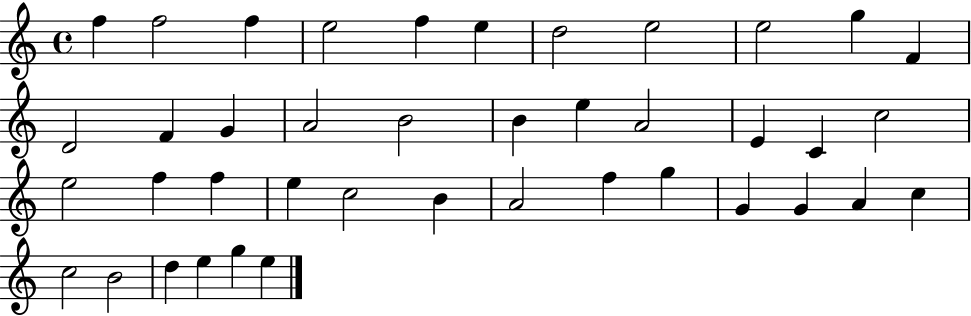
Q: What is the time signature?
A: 4/4